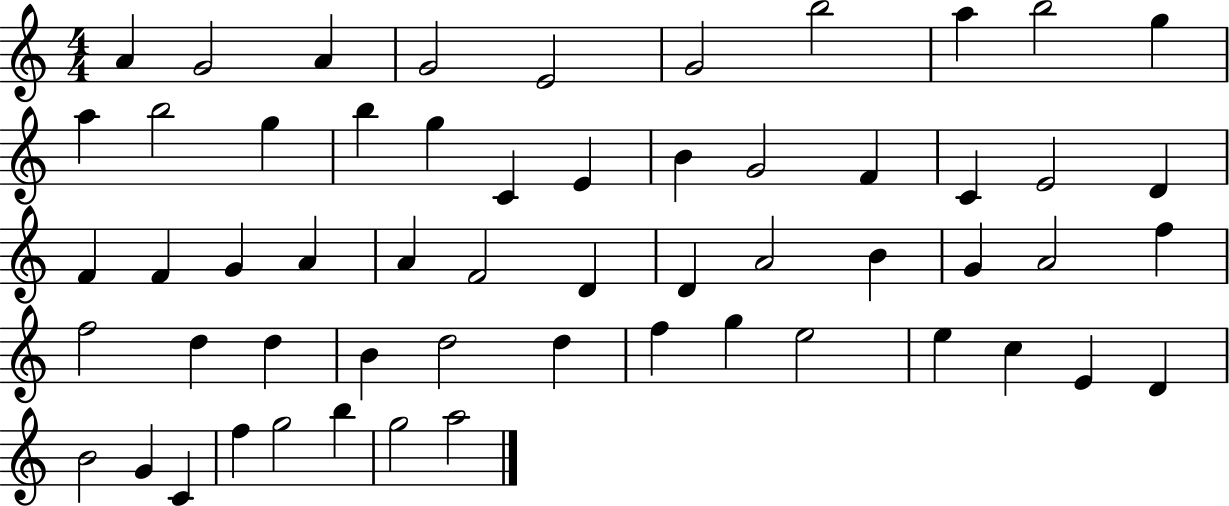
X:1
T:
M:4/4
L:1/8
K:C
A2 G4 A2 | G4 E4 | G4 b4 | a2 b4 g2 |
a2 b4 g2 | b2 g2 C2 E2 | B2 G4 F2 | C2 E4 D2 |
F2 F2 G2 A2 | A2 F4 D2 | D2 A4 B2 | G2 A4 f2 |
f4 d2 d2 | B2 d4 d2 | f2 g2 e4 | e2 c2 E2 D2 |
B4 G2 C2 | f2 g4 b2 | g4 a4 |]